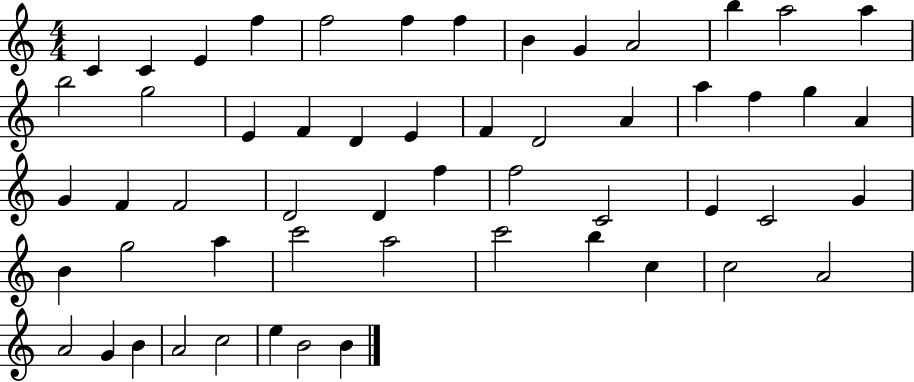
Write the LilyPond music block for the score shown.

{
  \clef treble
  \numericTimeSignature
  \time 4/4
  \key c \major
  c'4 c'4 e'4 f''4 | f''2 f''4 f''4 | b'4 g'4 a'2 | b''4 a''2 a''4 | \break b''2 g''2 | e'4 f'4 d'4 e'4 | f'4 d'2 a'4 | a''4 f''4 g''4 a'4 | \break g'4 f'4 f'2 | d'2 d'4 f''4 | f''2 c'2 | e'4 c'2 g'4 | \break b'4 g''2 a''4 | c'''2 a''2 | c'''2 b''4 c''4 | c''2 a'2 | \break a'2 g'4 b'4 | a'2 c''2 | e''4 b'2 b'4 | \bar "|."
}